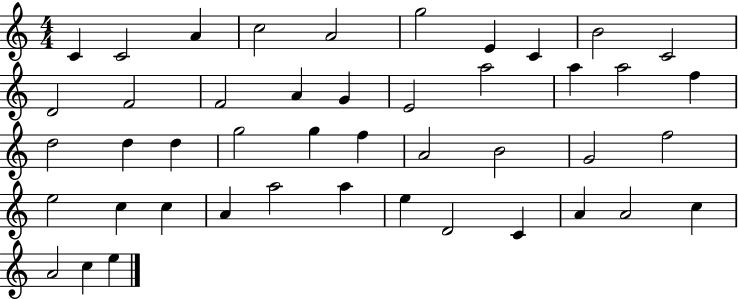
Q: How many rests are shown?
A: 0